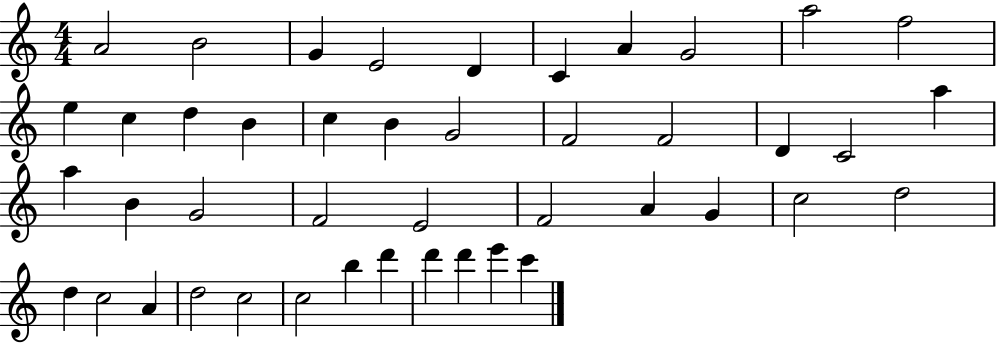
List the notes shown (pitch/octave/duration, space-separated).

A4/h B4/h G4/q E4/h D4/q C4/q A4/q G4/h A5/h F5/h E5/q C5/q D5/q B4/q C5/q B4/q G4/h F4/h F4/h D4/q C4/h A5/q A5/q B4/q G4/h F4/h E4/h F4/h A4/q G4/q C5/h D5/h D5/q C5/h A4/q D5/h C5/h C5/h B5/q D6/q D6/q D6/q E6/q C6/q